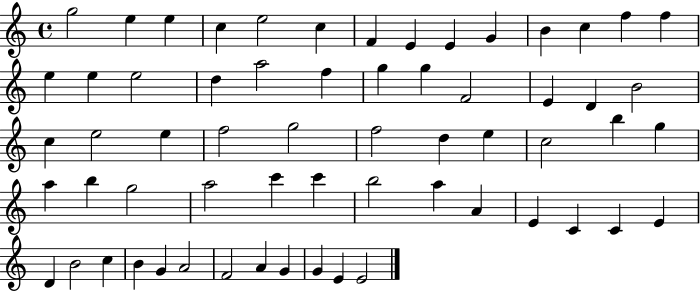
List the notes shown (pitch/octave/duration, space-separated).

G5/h E5/q E5/q C5/q E5/h C5/q F4/q E4/q E4/q G4/q B4/q C5/q F5/q F5/q E5/q E5/q E5/h D5/q A5/h F5/q G5/q G5/q F4/h E4/q D4/q B4/h C5/q E5/h E5/q F5/h G5/h F5/h D5/q E5/q C5/h B5/q G5/q A5/q B5/q G5/h A5/h C6/q C6/q B5/h A5/q A4/q E4/q C4/q C4/q E4/q D4/q B4/h C5/q B4/q G4/q A4/h F4/h A4/q G4/q G4/q E4/q E4/h